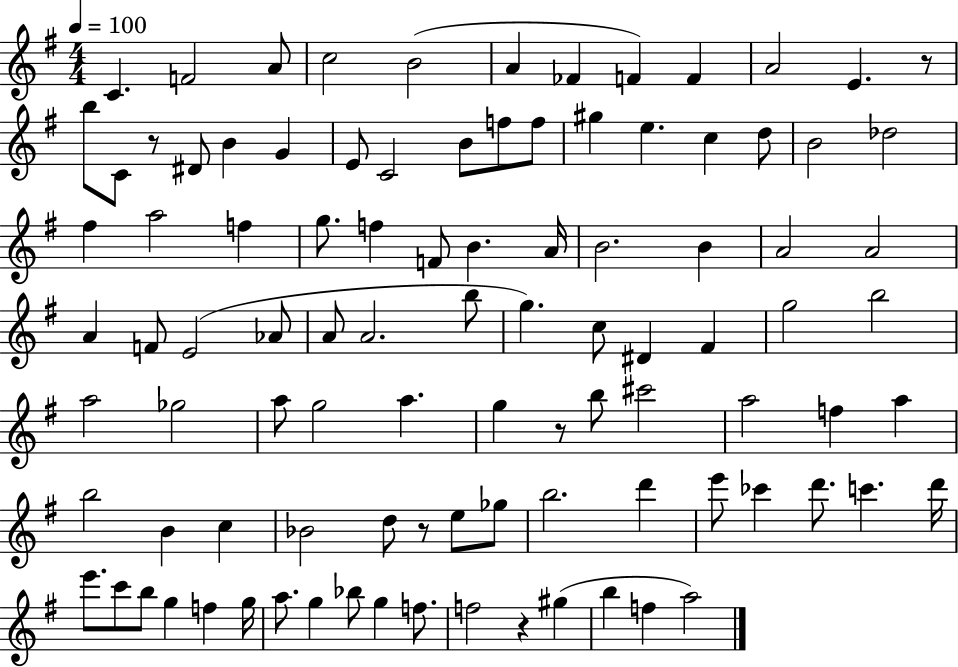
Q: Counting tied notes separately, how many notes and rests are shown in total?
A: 98